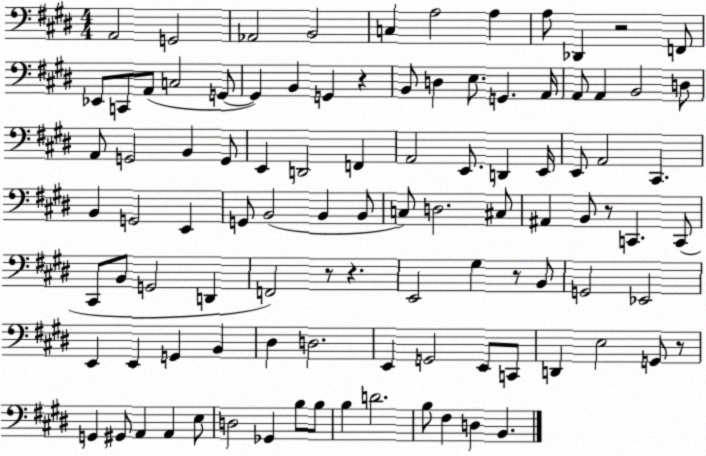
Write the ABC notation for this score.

X:1
T:
M:4/4
L:1/8
K:E clef=bass
A,,4 =G,,4 | _A,,4 B,,4 | =C,2 A,4 A,2 | A, _D,,2 z4 =F,, |
_E,, =C,, (A,, =C,4 =G,,- | =G,,2) B,,2 =G,,2 z2 | B,, =D,2 E,3/2 =G,,3 A,,/2 | A,, A,,2 B,,4 =D, |
A,, =G,,4 B,,2 =G,, | E,,2 =D,,4 =F,,2 | A,,4 E,,3/2 =D,,2 E,,/2 | E,, A,,4 C,,3 |
B,,2 =G,,4 E,,2 | =G,, (B,,4 B,,2 B,, | =C,) =D,6 ^C, | ^A,,2 B,, z =C,,3 (=C,, |
C,, B,, =G,,4 =D,,2 | =F,,4) z z3 | E,,4 G,2 z B,, | =G,,4 _E,,4 |
E,,2 E,,2 =G,,2 B,,2 | D,2 =D,6 | E,,2 =G,,4 E,, =C,, | =D,,2 E,4 =G,, z |
=G,,2 ^G,, A,,2 A,,2 E, | =D,4 _G,,2 B, B, | B,2 =D6 | B, F,2 =D,2 B,,3 |]